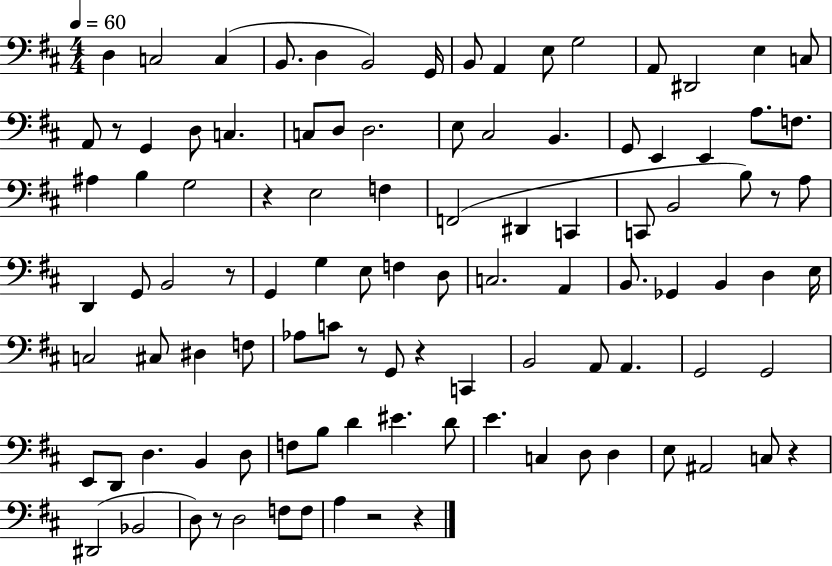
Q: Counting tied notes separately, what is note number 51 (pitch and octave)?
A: C3